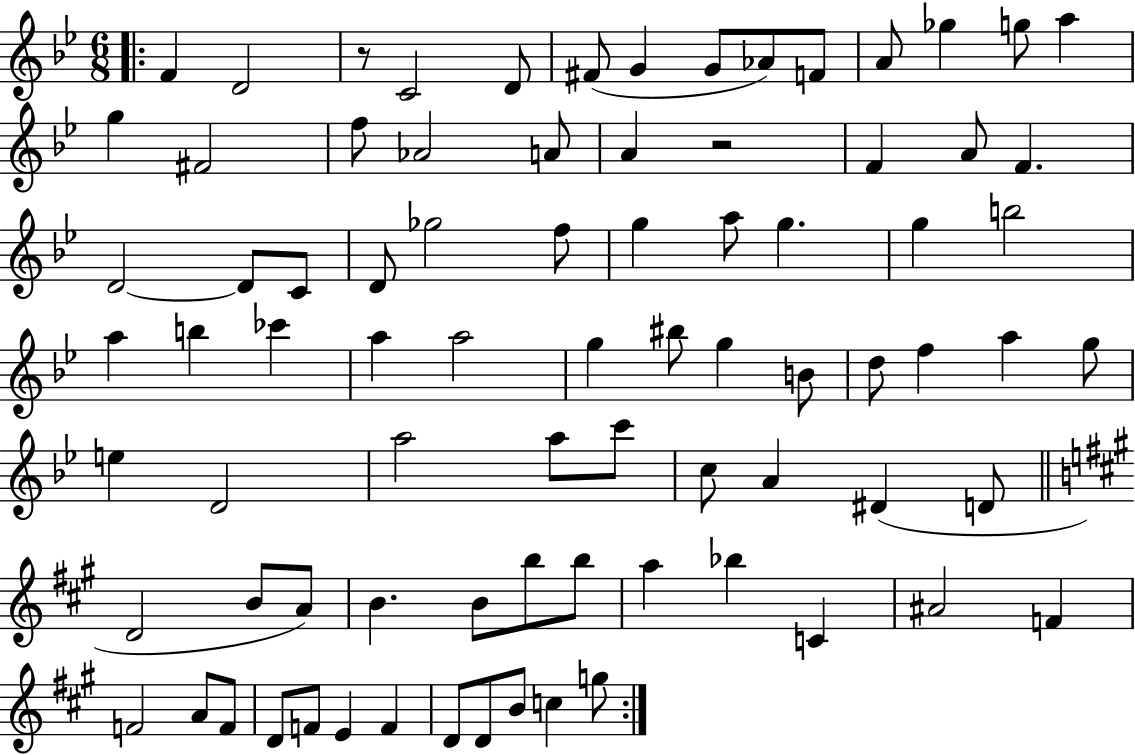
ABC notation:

X:1
T:
M:6/8
L:1/8
K:Bb
|: F2 D4 | z C4 D | (^F G2 G _A) =F | A _g2 =g a2 |
g2 ^F4 | f _A4 =A | A2 z4 | F2 A F3 |
D4- D C | D _g4 f | g2 a g3 | g2 =b4 |
a2 =b2 _c'2 | a2 a4 | g2 ^b g2 =B | d f2 a2 g |
=e2 D4 | a4 a c' | c A2 (^D2 =D ||
K:A
D4 B A) | B3 B b b | a2 _b2 =C2 | ^A4 =F2 |
=F4 A =F | D =F E2 =F2 | D D B =c2 =g :|